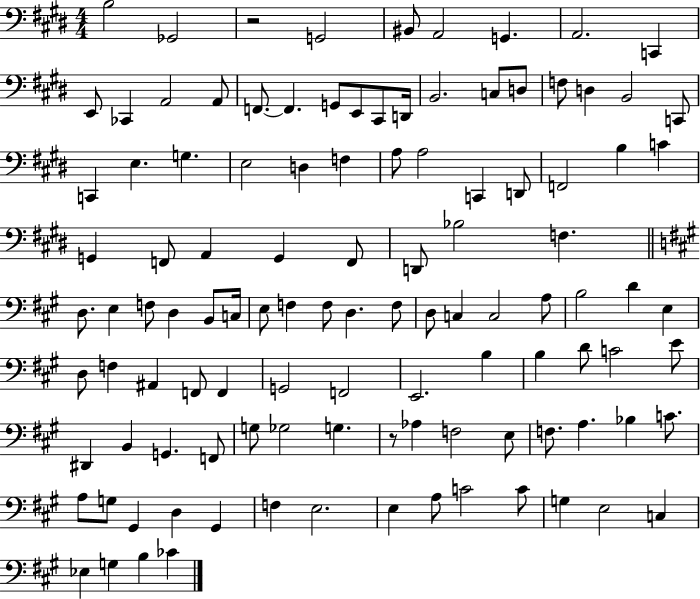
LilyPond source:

{
  \clef bass
  \numericTimeSignature
  \time 4/4
  \key e \major
  b2 ges,2 | r2 g,2 | bis,8 a,2 g,4. | a,2. c,4 | \break e,8 ces,4 a,2 a,8 | f,8.~ f,4. g,8 e,8 cis,8 d,16 | b,2. c8 d8 | f8 d4 b,2 c,8 | \break c,4 e4. g4. | e2 d4 f4 | a8 a2 c,4 d,8 | f,2 b4 c'4 | \break g,4 f,8 a,4 g,4 f,8 | d,8 bes2 f4. | \bar "||" \break \key a \major d8. e4 f8 d4 b,8 c16 | e8 f4 f8 d4. f8 | d8 c4 c2 a8 | b2 d'4 e4 | \break d8 f4 ais,4 f,8 f,4 | g,2 f,2 | e,2. b4 | b4 d'8 c'2 e'8 | \break dis,4 b,4 g,4. f,8 | g8 ges2 g4. | r8 aes4 f2 e8 | f8. a4. bes4 c'8. | \break a8 g8 gis,4 d4 gis,4 | f4 e2. | e4 a8 c'2 c'8 | g4 e2 c4 | \break ees4 g4 b4 ces'4 | \bar "|."
}